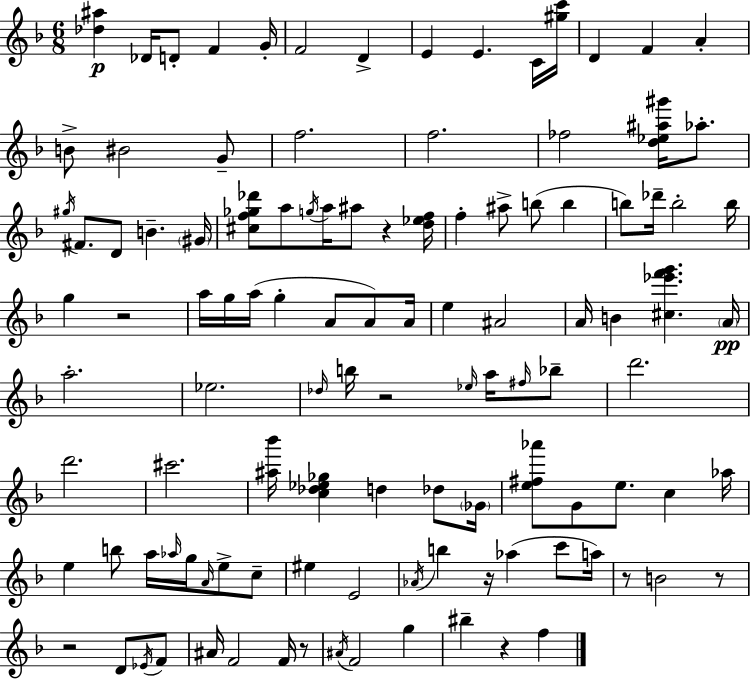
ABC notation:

X:1
T:
M:6/8
L:1/8
K:F
!p![_d^a]2 _D/2 .=D F2 .G/2 | F4 !accent!D2 | E2 E3 C/2 [^gc']/2 | D2 F2 .A2 |
!accent!=B ^B4 !tenuto!G | f6 | f6 | _f4 [d_e^a^g']/2 ._a3/2 |
{/^g/2} ^F3/2 D !tenuto!=B3 ^G/2 | [^cf_g_d'] a {/=g/2} a/2 ^a z2 [=d_ef]/2 | .f2 !accent!^a (=b =b2 | =b) !tenuto!_d'/2 .=b4 =b/2 |
g2 z4 | a/2 g/2 (a/2 .g2 A A) A/2 | e2 ^A4 | A/2 =B2 [^c_e'f'g']3 !pp!A/2 |
.a6 | _e6 | {_d/2} =b/2 z4 {_e/2} a/2 {^f/2} !tenuto!_b | d'6 |
d'6 | ^c'6 | [^ab']/2 [c_d_e_g]2 =d2 _d _G/2 | [e^f_a'] G e3/2 c2 _a/2 |
e2 =b a/2 {_a/2} g/2 {=A/2} !accent!e !tenuto!c | ^e2 =E4 | {/_A/2} =b2 z/2 (_a2 c' =a/2) | z =B4 z |
z4 D {/_E/2} F | ^A/2 F4 F/2 z | {/^A/2} F4 g2 | !tenuto!^b2 z2 f2 |]